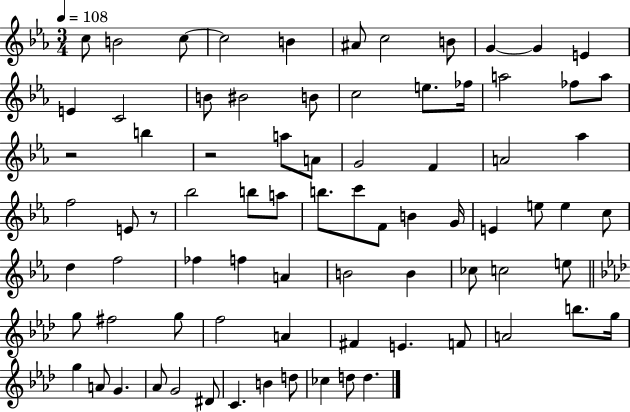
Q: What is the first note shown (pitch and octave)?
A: C5